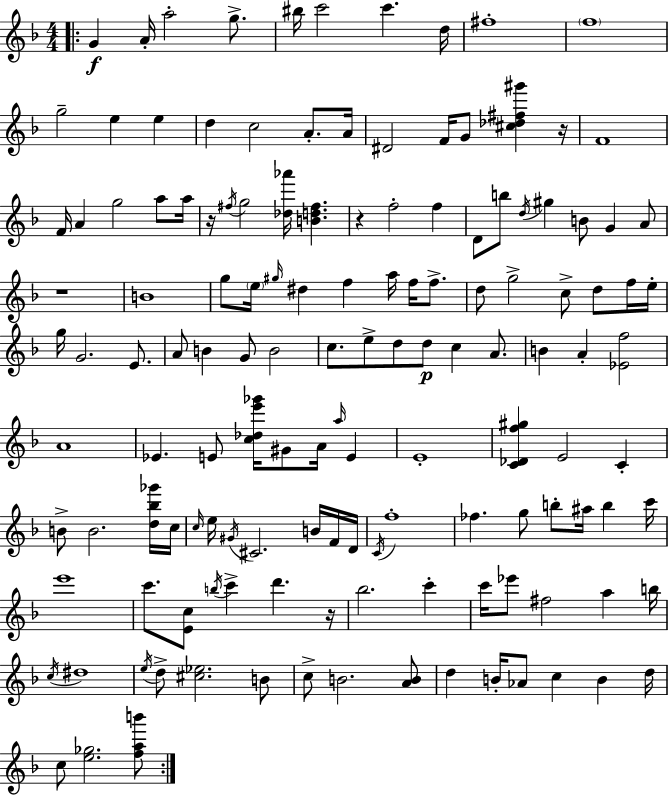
G4/q A4/s A5/h G5/e. B#5/s C6/h C6/q. D5/s F#5/w F5/w G5/h E5/q E5/q D5/q C5/h A4/e. A4/s D#4/h F4/s G4/e [C#5,Db5,F#5,G#6]/q R/s F4/w F4/s A4/q G5/h A5/e A5/s R/s {F#5/s} G5/h [Db5,Ab6]/s [B4,D5,F#5]/q. R/q F5/h F5/q D4/e B5/e {D5/s} G#5/q B4/e G4/q A4/e R/w B4/w G5/e E5/s {G#5/s} D#5/q F5/q A5/s F5/s F5/e. D5/e G5/h C5/e D5/e F5/s E5/s G5/s G4/h. E4/e. A4/e B4/q G4/e B4/h C5/e. E5/e D5/e D5/e C5/q A4/e. B4/q A4/q [Eb4,F5]/h A4/w Eb4/q. E4/e [C5,Db5,E6,Gb6]/s G#4/e A4/s {A5/s} E4/q E4/w [C4,Db4,F5,G#5]/q E4/h C4/q B4/e B4/h. [D5,Bb5,Gb6]/s C5/s {C5/s} E5/s {G#4/s} C#4/h. B4/s F4/s D4/s {C4/s} F5/w Fb5/q. G5/e B5/e A#5/s B5/q C6/s E6/w C6/e. [E4,C5]/e {B5/s} C6/q D6/q. R/s Bb5/h. C6/q C6/s Eb6/e F#5/h A5/q B5/s {C5/s} D#5/w {E5/s} D5/e [C#5,Eb5]/h. B4/e C5/e B4/h. [A4,B4]/e D5/q B4/s Ab4/e C5/q B4/q D5/s C5/e [E5,Gb5]/h. [F5,A5,B6]/e